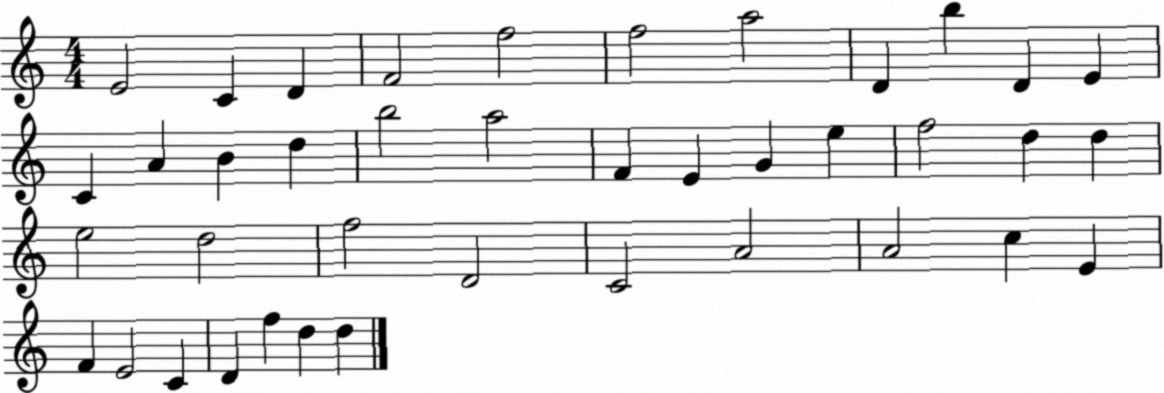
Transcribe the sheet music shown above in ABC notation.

X:1
T:
M:4/4
L:1/8
K:C
E4 C2 D2 | F4 f4 | f4 a4 | D2 b2 D2 E2 |
C2 A2 B2 d2 | b4 a4 | F2 E2 G2 e2 | f4 d2 d2 |
e4 d4 | f4 D4 | C4 A4 | A4 c2 E2 |
F2 E4 C2 | D2 f2 d2 d2 |]